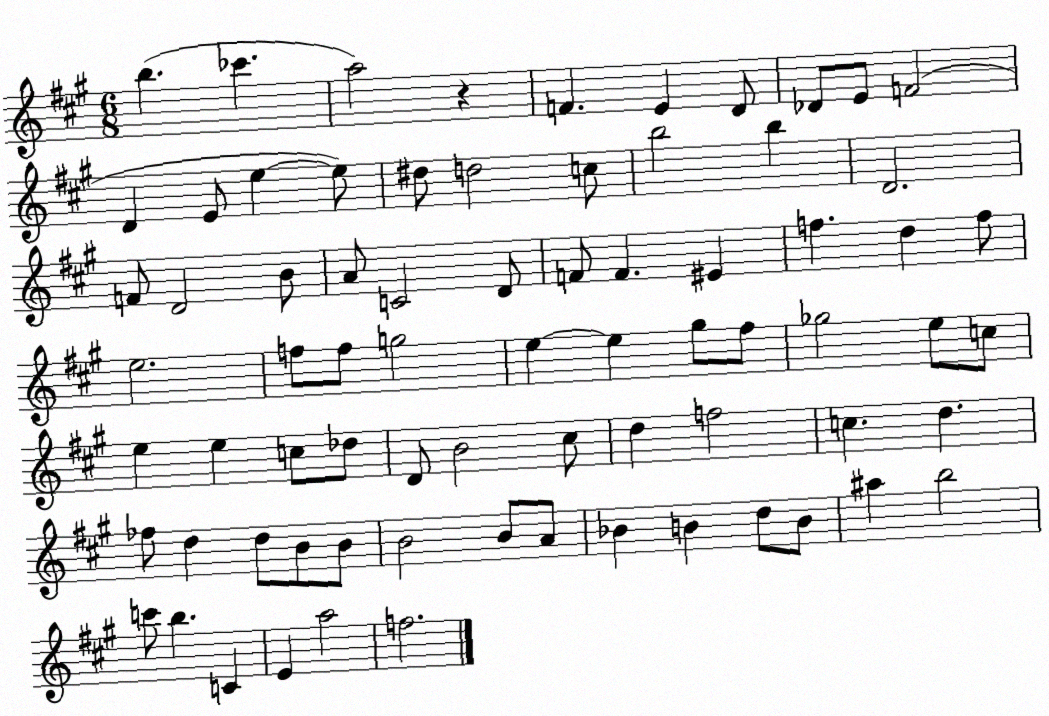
X:1
T:
M:6/8
L:1/8
K:A
(b3 _c'3 | a4) z2 | =F3 E2 D | _D E (=F4 |
D2 E e2- e) | ^d =d4 =c | b4 b2 | D6 |
=F D4 B | A =C4 D | =F =F3 ^E2 | =f3 d2 =f |
e6 | =f =f =g4 | e2- e2 g f | _g4 e =c |
e2 e2 =c _d | D B4 c | d2 =f4 | =c3 d3 |
_f d2 d B B | B4 B A | _B2 =B2 d =B | ^a2 b4 |
=c' b3 =C2 | E2 a4 | =f6 |]